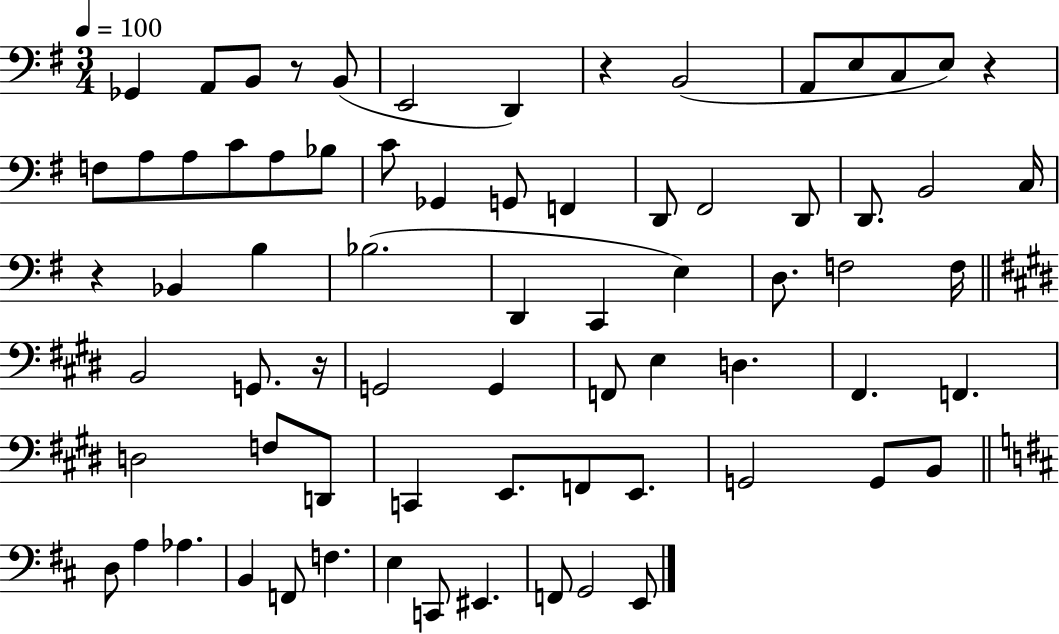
{
  \clef bass
  \numericTimeSignature
  \time 3/4
  \key g \major
  \tempo 4 = 100
  ges,4 a,8 b,8 r8 b,8( | e,2 d,4) | r4 b,2( | a,8 e8 c8 e8) r4 | \break f8 a8 a8 c'8 a8 bes8 | c'8 ges,4 g,8 f,4 | d,8 fis,2 d,8 | d,8. b,2 c16 | \break r4 bes,4 b4 | bes2.( | d,4 c,4 e4) | d8. f2 f16 | \break \bar "||" \break \key e \major b,2 g,8. r16 | g,2 g,4 | f,8 e4 d4. | fis,4. f,4. | \break d2 f8 d,8 | c,4 e,8. f,8 e,8. | g,2 g,8 b,8 | \bar "||" \break \key b \minor d8 a4 aes4. | b,4 f,8 f4. | e4 c,8 eis,4. | f,8 g,2 e,8 | \break \bar "|."
}